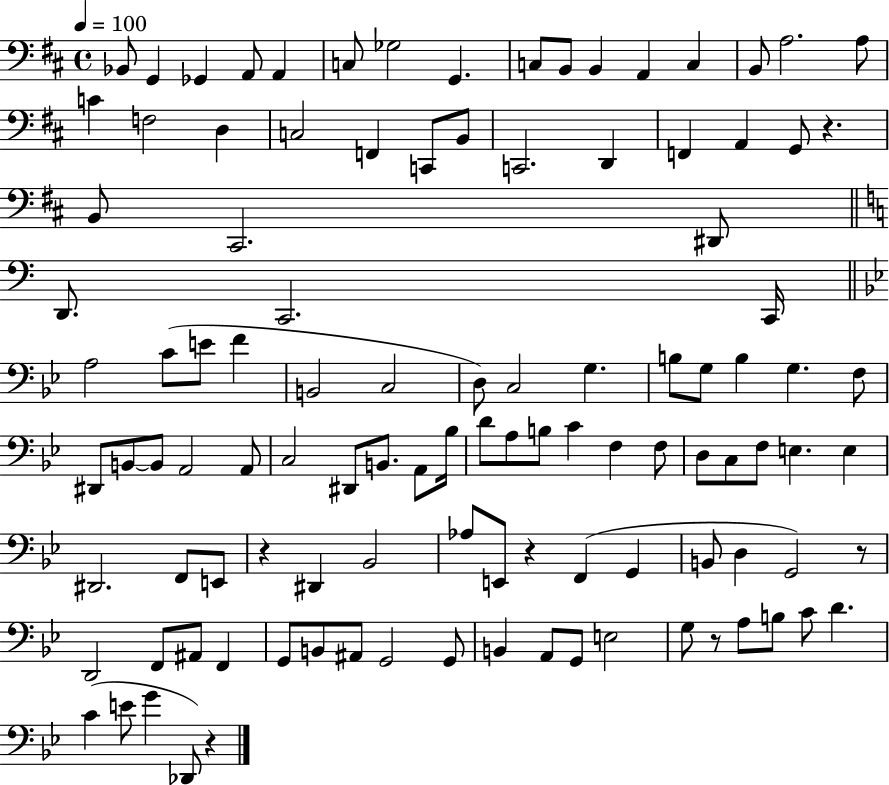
{
  \clef bass
  \time 4/4
  \defaultTimeSignature
  \key d \major
  \tempo 4 = 100
  bes,8 g,4 ges,4 a,8 a,4 | c8 ges2 g,4. | c8 b,8 b,4 a,4 c4 | b,8 a2. a8 | \break c'4 f2 d4 | c2 f,4 c,8 b,8 | c,2. d,4 | f,4 a,4 g,8 r4. | \break b,8 cis,2. dis,8 | \bar "||" \break \key c \major d,8. c,2. c,16 | \bar "||" \break \key bes \major a2 c'8( e'8 f'4 | b,2 c2 | d8) c2 g4. | b8 g8 b4 g4. f8 | \break dis,8 b,8~ b,8 a,2 a,8 | c2 dis,8 b,8. a,8 bes16 | d'8 a8 b8 c'4 f4 f8 | d8 c8 f8 e4. e4 | \break dis,2. f,8 e,8 | r4 dis,4 bes,2 | aes8 e,8 r4 f,4( g,4 | b,8 d4 g,2) r8 | \break d,2 f,8 ais,8 f,4 | g,8 b,8 ais,8 g,2 g,8 | b,4 a,8 g,8 e2 | g8 r8 a8 b8 c'8 d'4. | \break c'4( e'8 g'4 des,8) r4 | \bar "|."
}